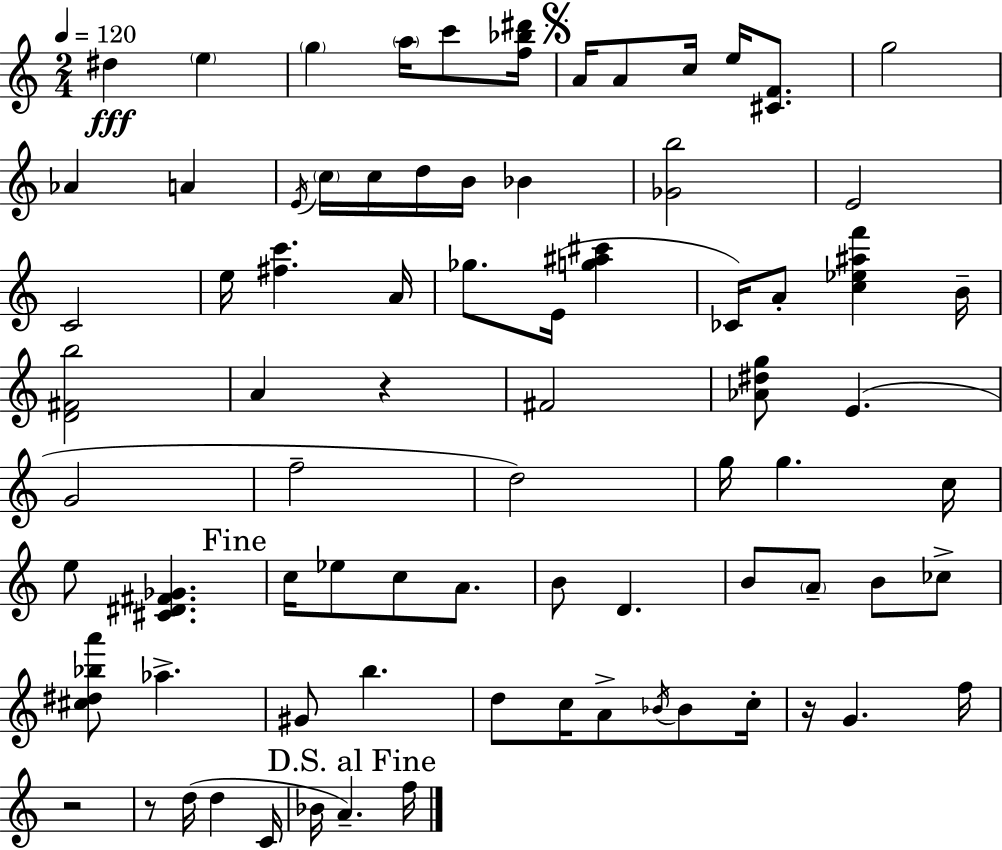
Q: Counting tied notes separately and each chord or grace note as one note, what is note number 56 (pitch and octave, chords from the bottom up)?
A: Cb5